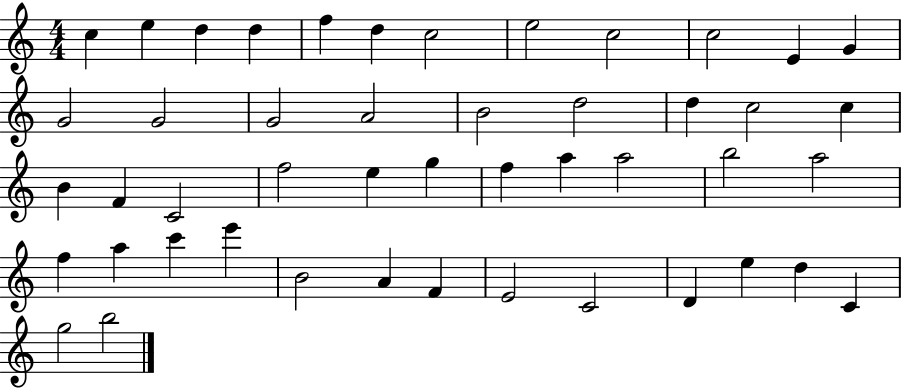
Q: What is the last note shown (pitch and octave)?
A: B5